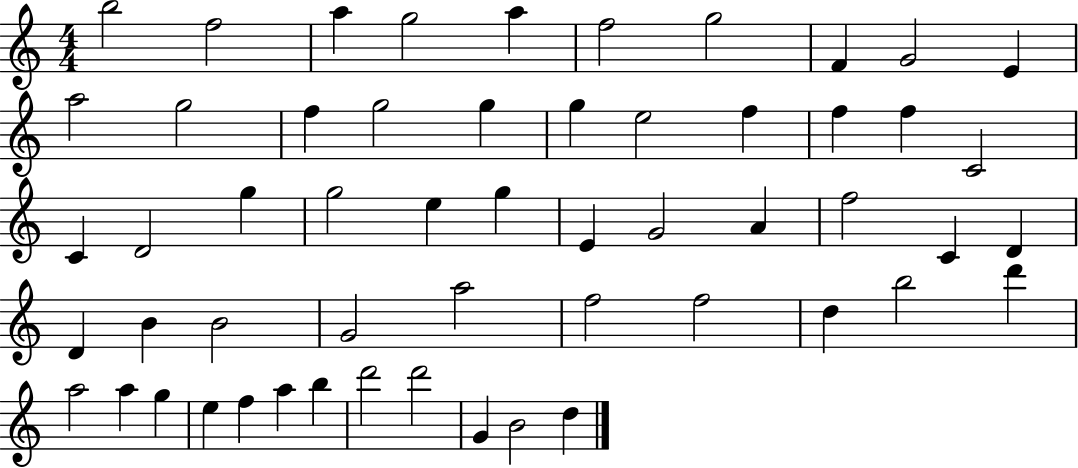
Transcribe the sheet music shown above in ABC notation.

X:1
T:
M:4/4
L:1/8
K:C
b4 f4 | a2 g4 a2 | f4 g4 | F2 G4 E2 |
a4 g4 | f2 g4 g2 | g2 e4 f2 | f2 f2 C4 |
C2 D4 g2 | g4 e2 g2 | E2 G4 A2 | f4 C2 D2 |
D2 B2 B4 | G4 a4 | f4 f4 | d2 b4 d'2 |
a4 a2 g2 | e2 f2 a2 b2 | d'4 d'4 | G2 B4 d2 |]